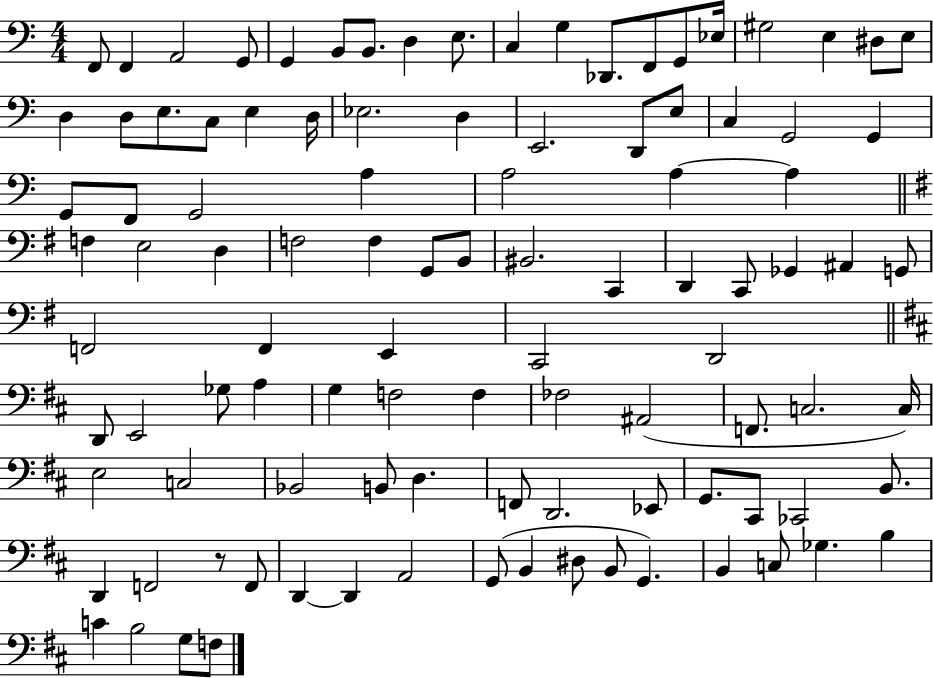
{
  \clef bass
  \numericTimeSignature
  \time 4/4
  \key c \major
  f,8 f,4 a,2 g,8 | g,4 b,8 b,8. d4 e8. | c4 g4 des,8. f,8 g,8 ees16 | gis2 e4 dis8 e8 | \break d4 d8 e8. c8 e4 d16 | ees2. d4 | e,2. d,8 e8 | c4 g,2 g,4 | \break g,8 f,8 g,2 a4 | a2 a4~ a4 | \bar "||" \break \key g \major f4 e2 d4 | f2 f4 g,8 b,8 | bis,2. c,4 | d,4 c,8 ges,4 ais,4 g,8 | \break f,2 f,4 e,4 | c,2 d,2 | \bar "||" \break \key d \major d,8 e,2 ges8 a4 | g4 f2 f4 | fes2 ais,2( | f,8. c2. c16) | \break e2 c2 | bes,2 b,8 d4. | f,8 d,2. ees,8 | g,8. cis,8 ces,2 b,8. | \break d,4 f,2 r8 f,8 | d,4~ d,4 a,2 | g,8( b,4 dis8 b,8 g,4.) | b,4 c8 ges4. b4 | \break c'4 b2 g8 f8 | \bar "|."
}